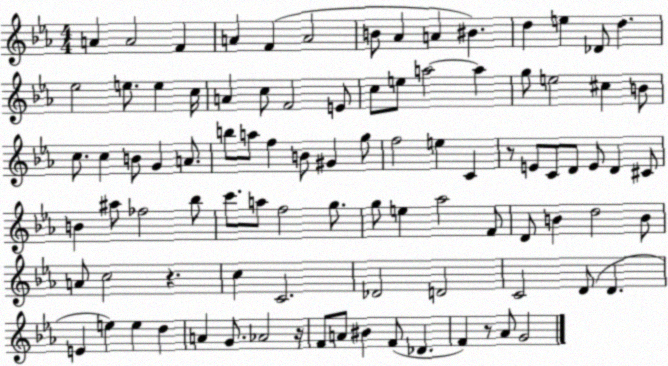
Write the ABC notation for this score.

X:1
T:
M:4/4
L:1/8
K:Eb
=A2 =A4 F2 | =A2 (F2 =A4 | =B A2 =A2 ^B3) | d2 =e2 _D =d3 |
e4 =e3/2 =e2 c/2 | =A2 c F4 =E | c =e =a4- =a2 | g =e4 ^c2 =B |
c3/2 c2 =B G2 =A3/2 | =b =a f2 =B ^G2 =g | f4 =e2 C2 | z =E C D =E D2 ^C |
=B2 ^a _f4 _b | c'3/2 =a f4 g3/2 | g =e2 a4 F | D =B2 d4 =B |
=A c4 z3 | c2 C6 | _D4 =D4 | C4 (D D3 |
=E2 =e2) =e2 d2 | =A2 G3/2 _A4 z/2 | F =A ^B2 (F _D3 | F2) z A G4 |]